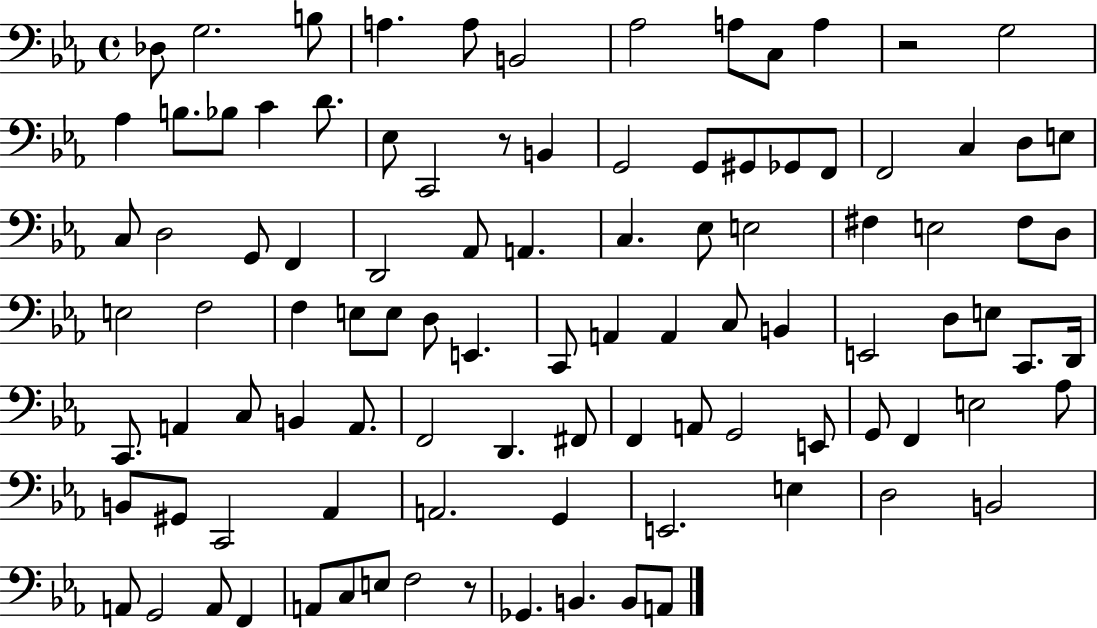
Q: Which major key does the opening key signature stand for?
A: Eb major